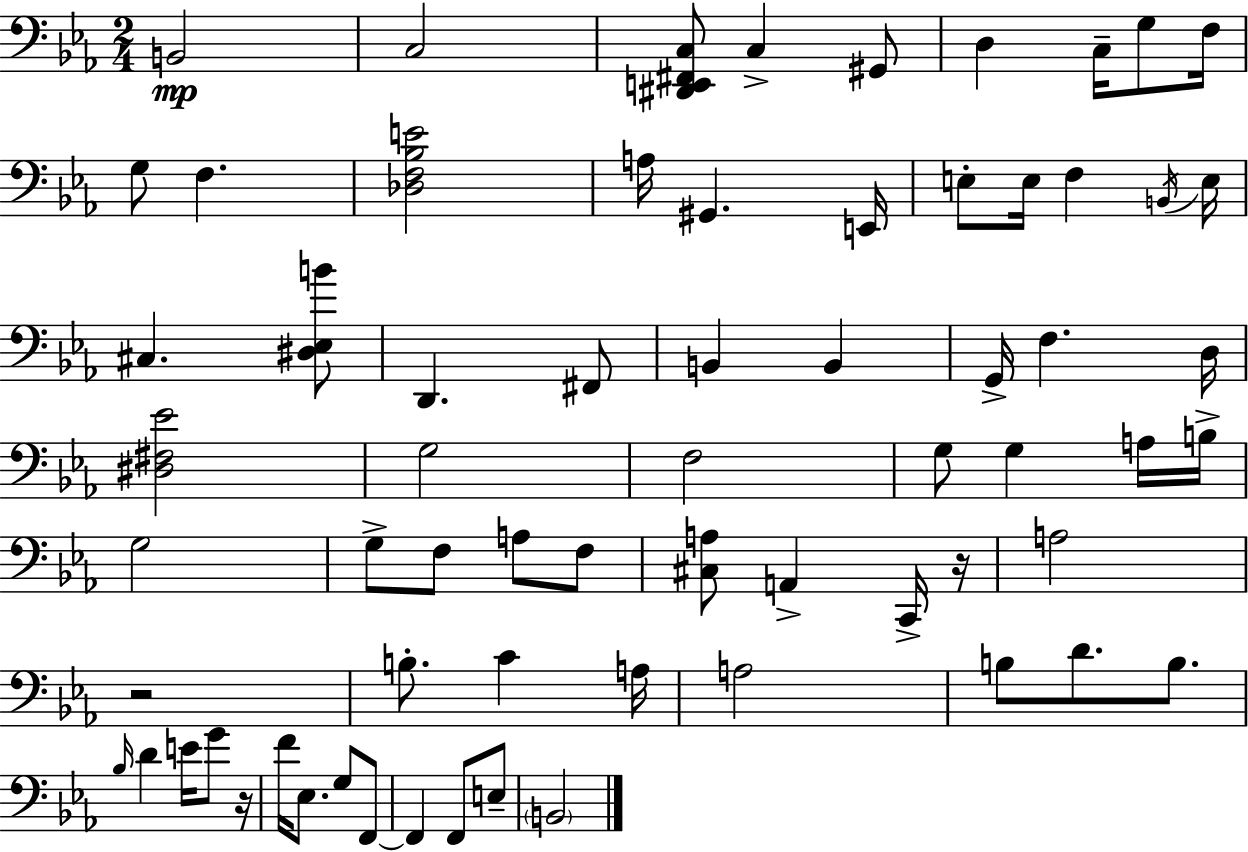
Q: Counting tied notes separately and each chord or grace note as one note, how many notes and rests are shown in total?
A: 67